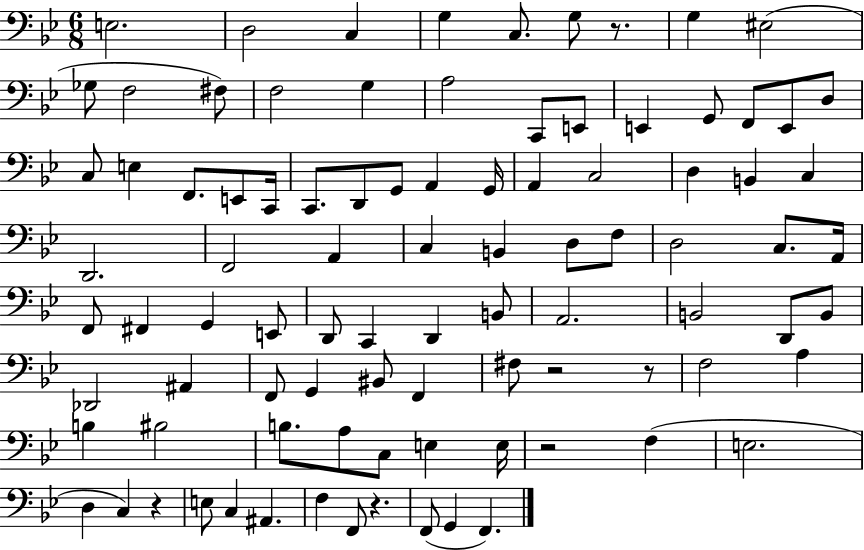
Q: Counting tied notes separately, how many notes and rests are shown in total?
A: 92